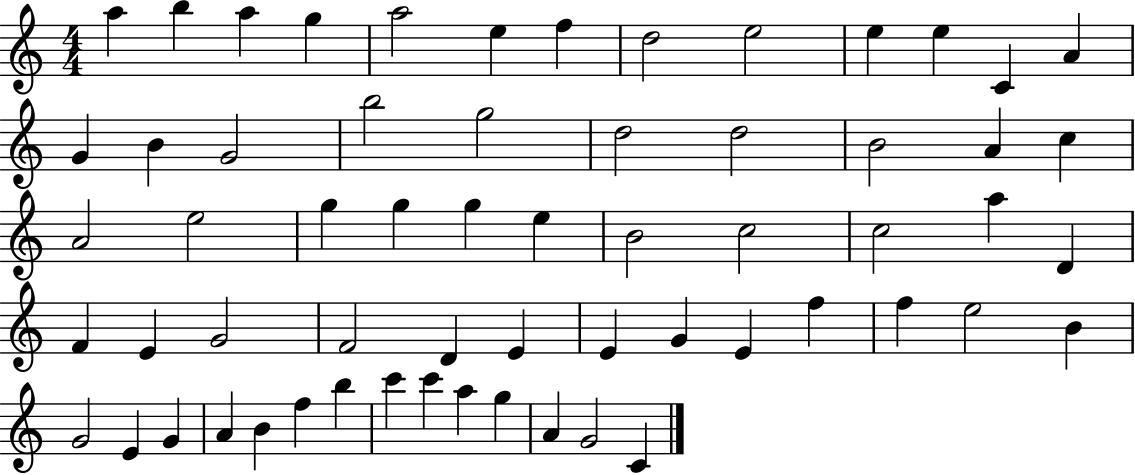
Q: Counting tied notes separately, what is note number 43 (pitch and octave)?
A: E4